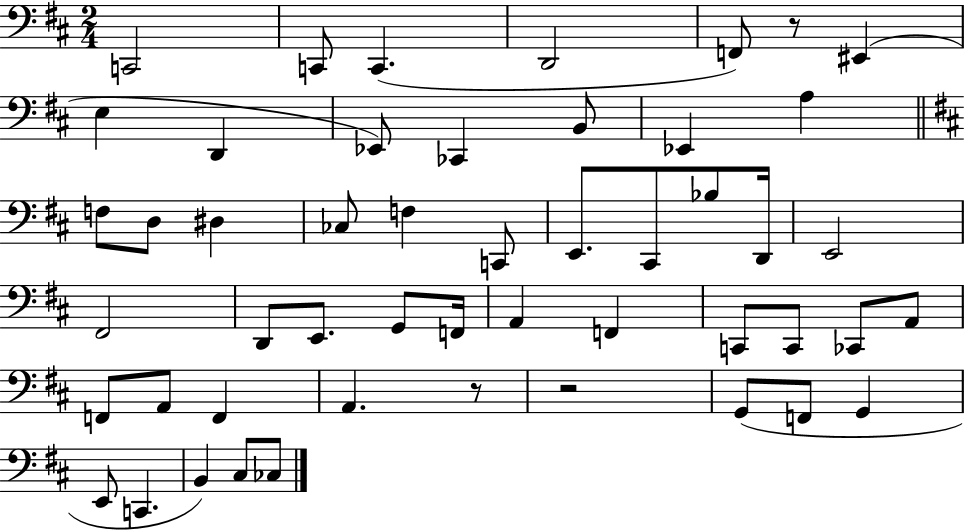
C2/h C2/e C2/q. D2/h F2/e R/e E#2/q E3/q D2/q Eb2/e Cb2/q B2/e Eb2/q A3/q F3/e D3/e D#3/q Cb3/e F3/q C2/e E2/e. C#2/e Bb3/e D2/s E2/h F#2/h D2/e E2/e. G2/e F2/s A2/q F2/q C2/e C2/e Cb2/e A2/e F2/e A2/e F2/q A2/q. R/e R/h G2/e F2/e G2/q E2/e C2/q. B2/q C#3/e Cb3/e